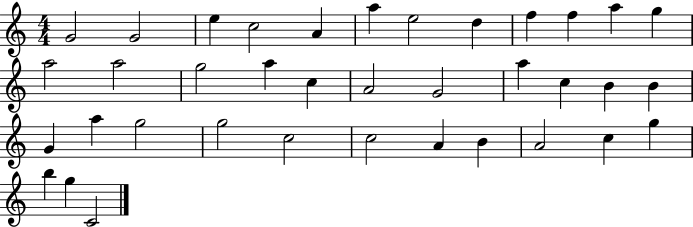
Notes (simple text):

G4/h G4/h E5/q C5/h A4/q A5/q E5/h D5/q F5/q F5/q A5/q G5/q A5/h A5/h G5/h A5/q C5/q A4/h G4/h A5/q C5/q B4/q B4/q G4/q A5/q G5/h G5/h C5/h C5/h A4/q B4/q A4/h C5/q G5/q B5/q G5/q C4/h